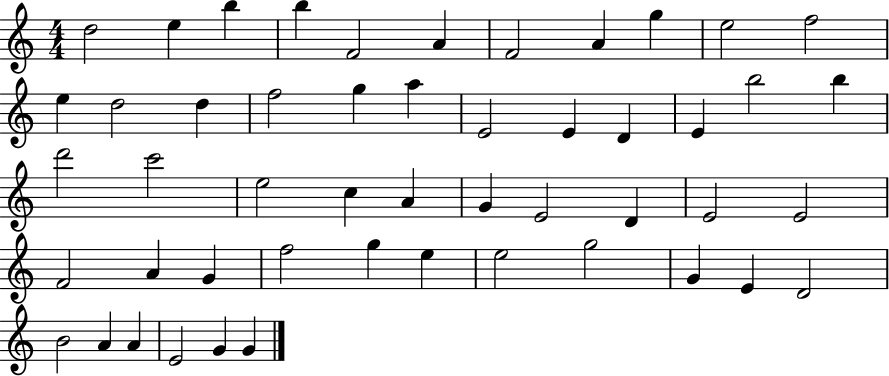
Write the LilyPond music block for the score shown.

{
  \clef treble
  \numericTimeSignature
  \time 4/4
  \key c \major
  d''2 e''4 b''4 | b''4 f'2 a'4 | f'2 a'4 g''4 | e''2 f''2 | \break e''4 d''2 d''4 | f''2 g''4 a''4 | e'2 e'4 d'4 | e'4 b''2 b''4 | \break d'''2 c'''2 | e''2 c''4 a'4 | g'4 e'2 d'4 | e'2 e'2 | \break f'2 a'4 g'4 | f''2 g''4 e''4 | e''2 g''2 | g'4 e'4 d'2 | \break b'2 a'4 a'4 | e'2 g'4 g'4 | \bar "|."
}